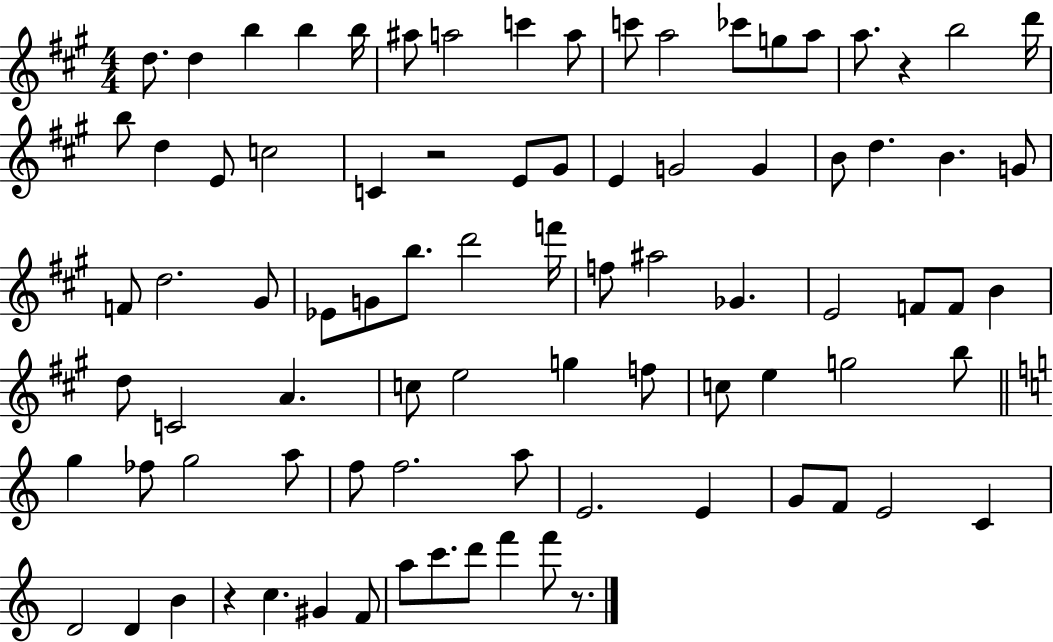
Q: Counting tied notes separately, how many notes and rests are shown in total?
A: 85